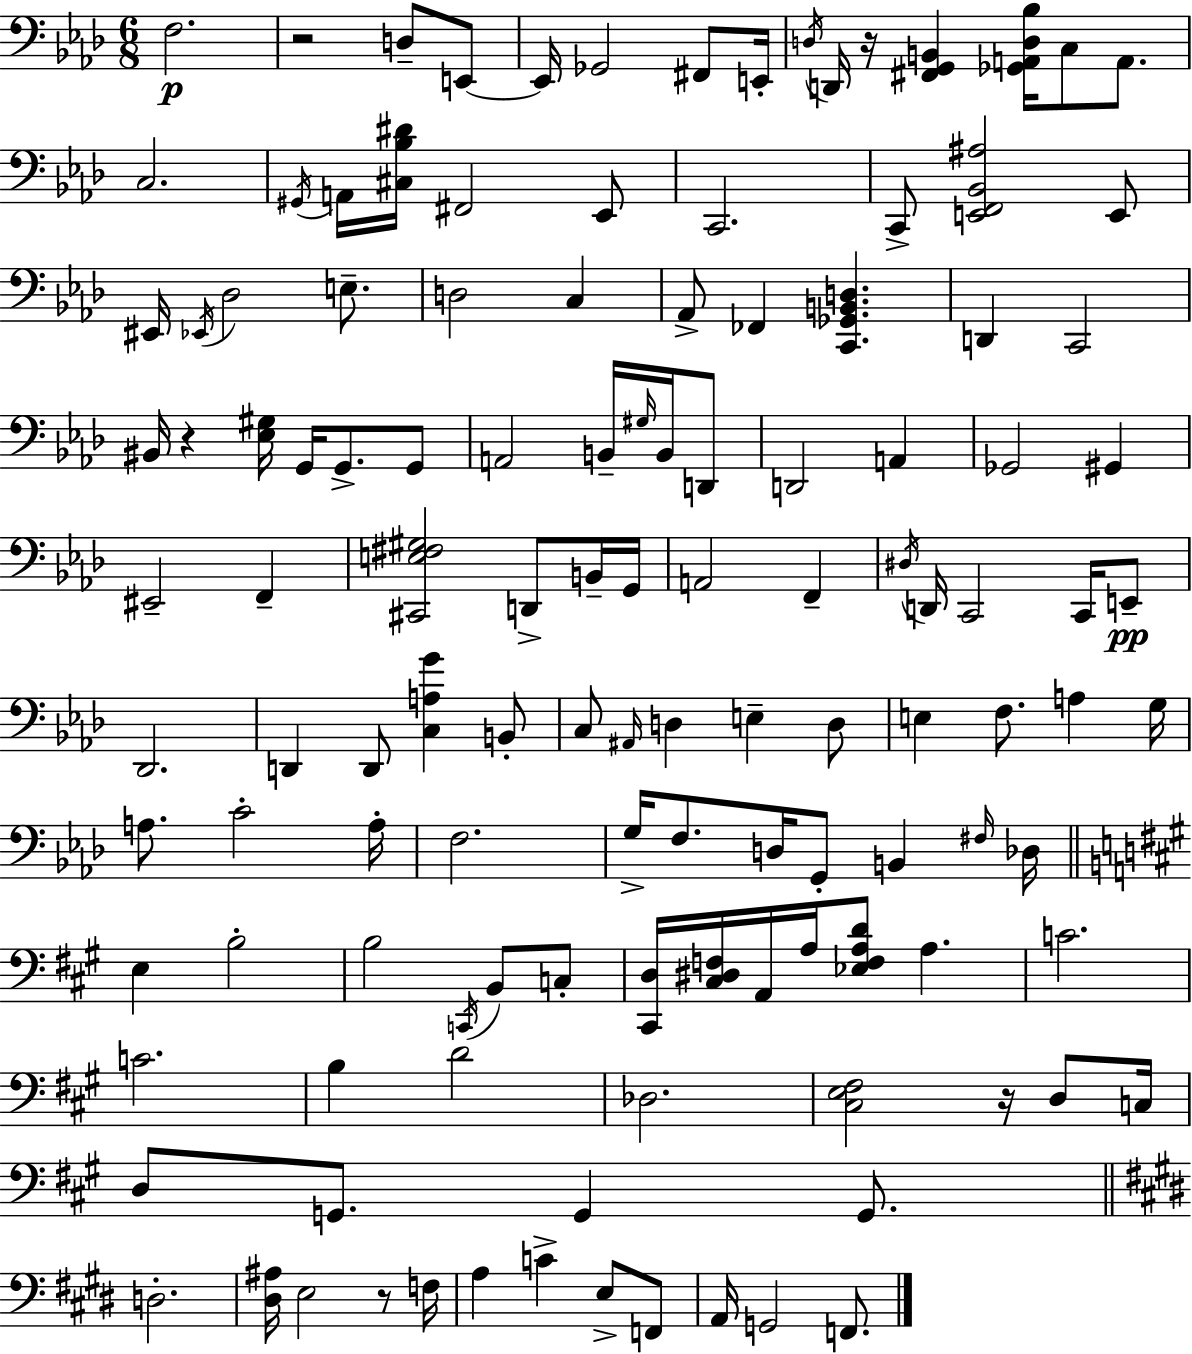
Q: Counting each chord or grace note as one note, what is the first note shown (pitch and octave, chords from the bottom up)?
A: F3